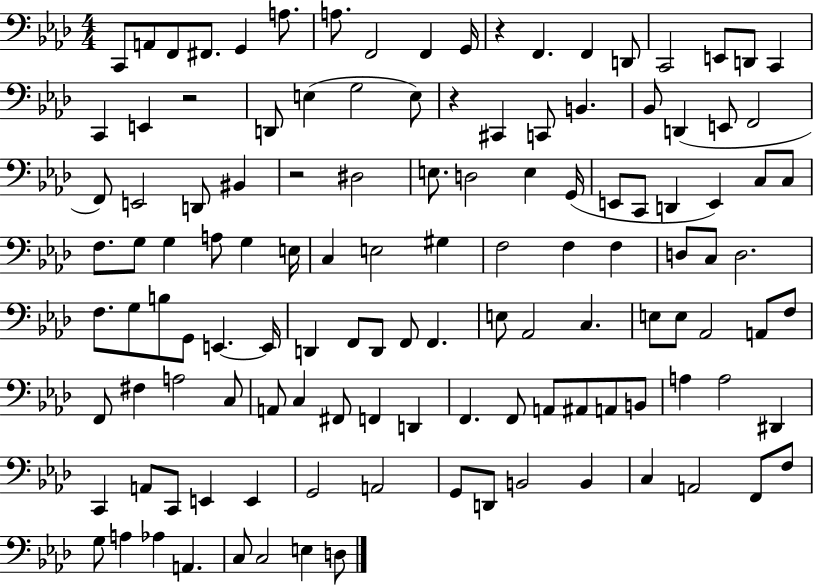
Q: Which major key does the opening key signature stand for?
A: Ab major